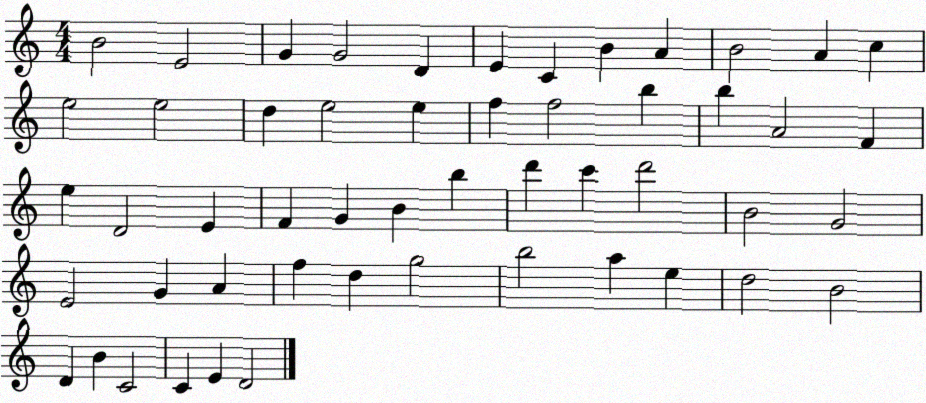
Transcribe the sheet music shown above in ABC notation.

X:1
T:
M:4/4
L:1/8
K:C
B4 E4 | G2 G4 D2 | E2 C2 B2 A2 | B4 A2 c2 |
e4 e4 | d2 e4 e2 | f2 f4 b2 | b2 A4 F2 |
e2 D4 E2 | F2 G2 B2 b2 | d'2 c'2 d'4 | B4 G4 |
E4 G2 A2 | f2 d2 g4 | b4 a2 e2 | d4 B4 |
D2 B2 C4 | C2 E2 D4 |]